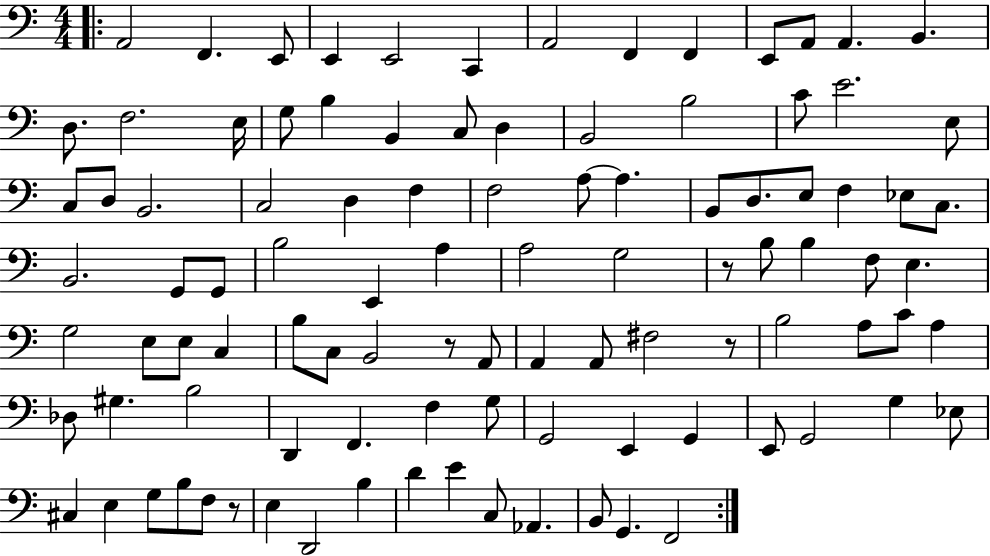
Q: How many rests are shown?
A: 4